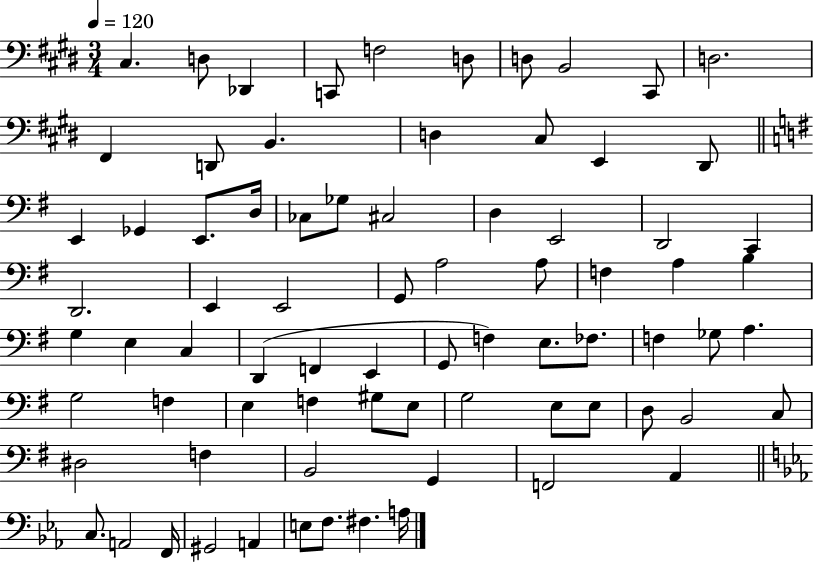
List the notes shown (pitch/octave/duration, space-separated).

C#3/q. D3/e Db2/q C2/e F3/h D3/e D3/e B2/h C#2/e D3/h. F#2/q D2/e B2/q. D3/q C#3/e E2/q D#2/e E2/q Gb2/q E2/e. D3/s Cb3/e Gb3/e C#3/h D3/q E2/h D2/h C2/q D2/h. E2/q E2/h G2/e A3/h A3/e F3/q A3/q B3/q G3/q E3/q C3/q D2/q F2/q E2/q G2/e F3/q E3/e. Fb3/e. F3/q Gb3/e A3/q. G3/h F3/q E3/q F3/q G#3/e E3/e G3/h E3/e E3/e D3/e B2/h C3/e D#3/h F3/q B2/h G2/q F2/h A2/q C3/e. A2/h F2/s G#2/h A2/q E3/e F3/e. F#3/q. A3/s